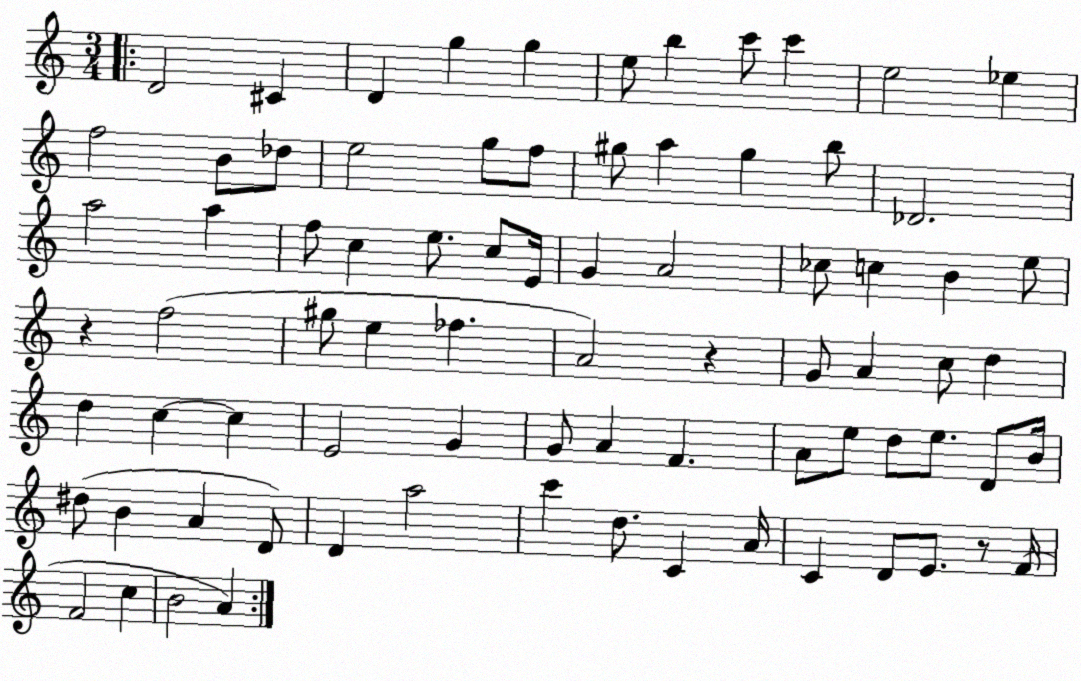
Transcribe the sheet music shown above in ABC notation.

X:1
T:
M:3/4
L:1/8
K:C
|: D4 ^C2 | D2 g2 g2 | e b2 c' c'2 | e4 _e2 |
f4 B _d | e4 g f | ^g a2 ^g2 b | _D6 |
a4 a2 | f c2 e3/2 c E/2 | G2 A4 | _c =c2 B2 e |
z2 (f4 | ^g e2 _f3 | A4) z2 | G A2 c d2 |
d2 c2- c2 | E4 G2 | G A2 F3 | A e d e3/2 D B/2 |
(^d B2 A2 =D) | D2 a4 | c'2 d3/2 C2 A/2 | C2 D E3/2 z (F/2 |
F4 c2 | B4 A2) :|